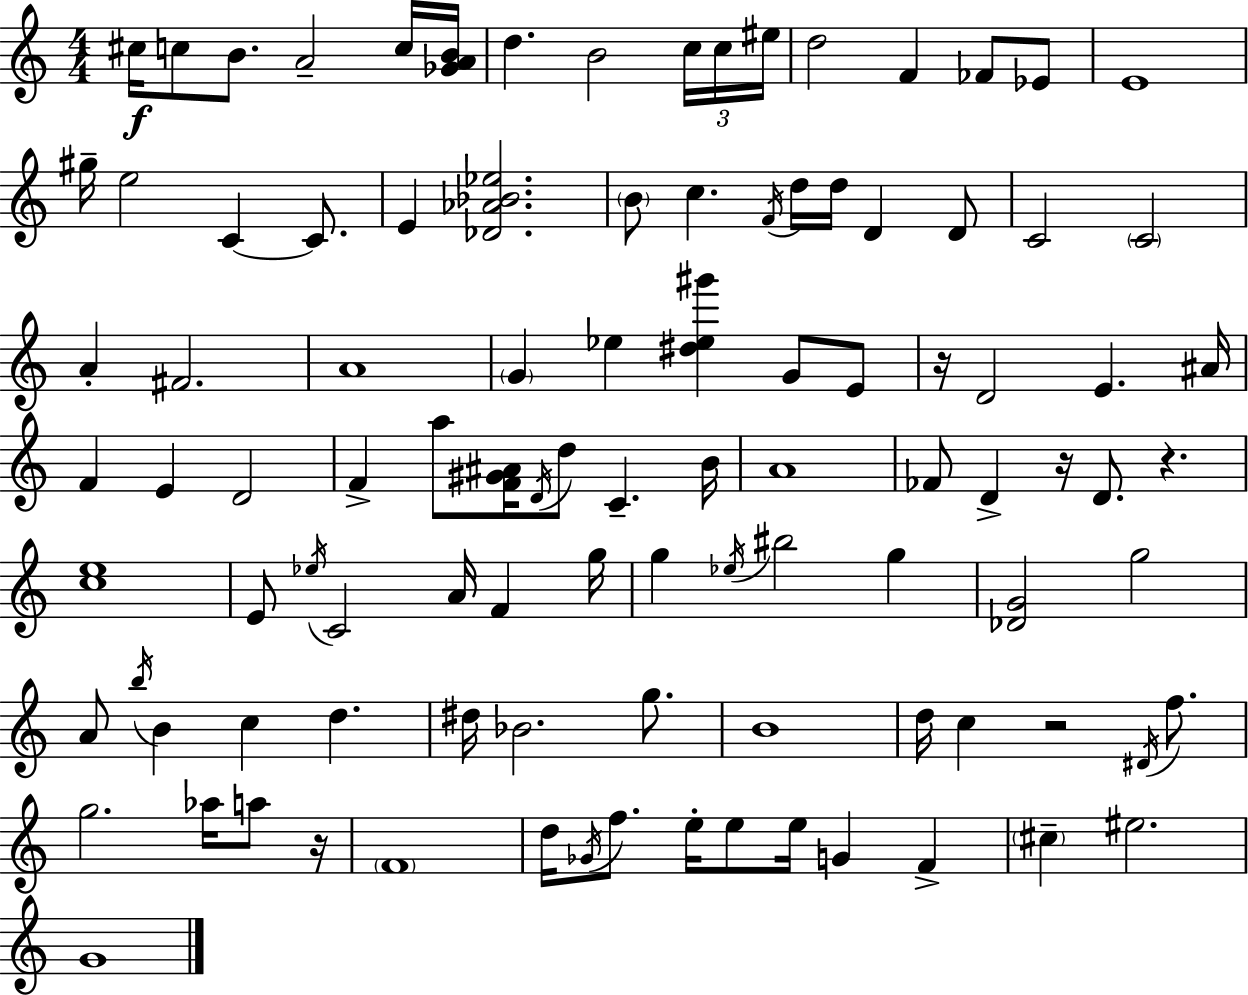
{
  \clef treble
  \numericTimeSignature
  \time 4/4
  \key c \major
  cis''16\f c''8 b'8. a'2-- c''16 <ges' a' b'>16 | d''4. b'2 \tuplet 3/2 { c''16 c''16 eis''16 } | d''2 f'4 fes'8 ees'8 | e'1 | \break gis''16-- e''2 c'4~ c'8. | e'4 <des' aes' bes' ees''>2. | \parenthesize b'8 c''4. \acciaccatura { f'16 } d''16 d''16 d'4 d'8 | c'2 \parenthesize c'2 | \break a'4-. fis'2. | a'1 | \parenthesize g'4 ees''4 <dis'' ees'' gis'''>4 g'8 e'8 | r16 d'2 e'4. ais'16 | \break f'4 e'4 d'2 | f'4-> a''8 <f' gis' ais'>16 \acciaccatura { d'16 } d''8 c'4.-- b'16 | a'1 | fes'8 d'4-> r16 d'8. r4. | \break <c'' e''>1 | e'8 \acciaccatura { ees''16 } c'2 a'16 f'4 g''16 | g''4 \acciaccatura { ees''16 } bis''2 g''4 | <des' g'>2 g''2 | \break a'8 \acciaccatura { b''16 } b'4 c''4 d''4. | dis''16 bes'2. g''8. | b'1 | d''16 c''4 r2 \acciaccatura { dis'16 } f''8. | \break g''2. aes''16 a''8 r16 | \parenthesize f'1 | d''16 \acciaccatura { ges'16 } f''8. e''16-. e''8 e''16 g'4 f'4-> | \parenthesize cis''4-- eis''2. | \break g'1 | \bar "|."
}